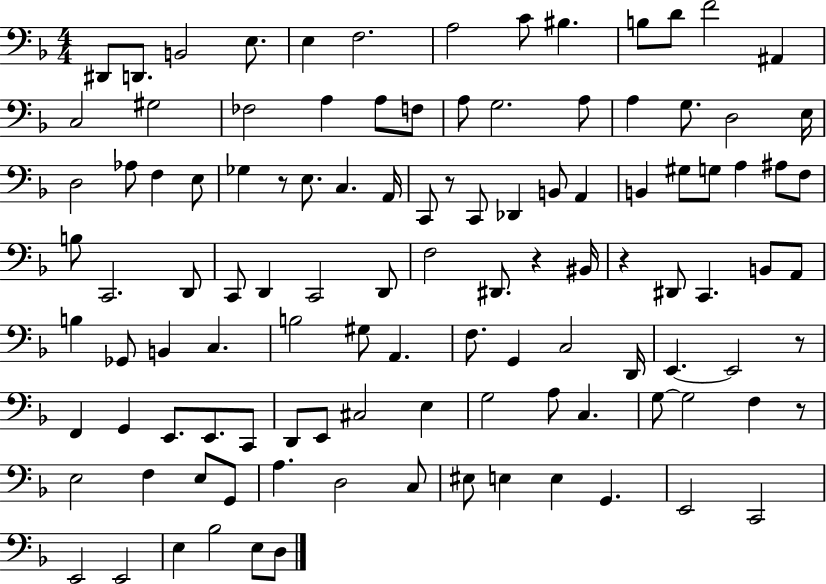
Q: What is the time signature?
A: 4/4